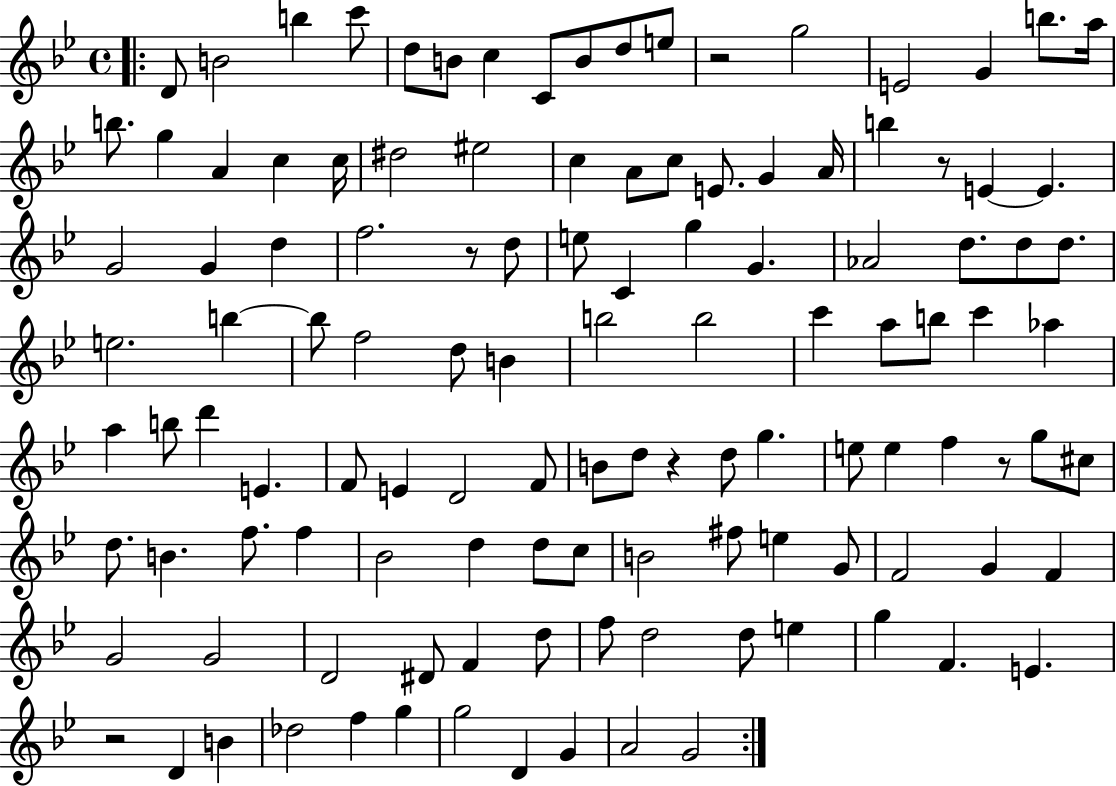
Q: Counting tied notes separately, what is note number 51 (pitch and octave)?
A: B4